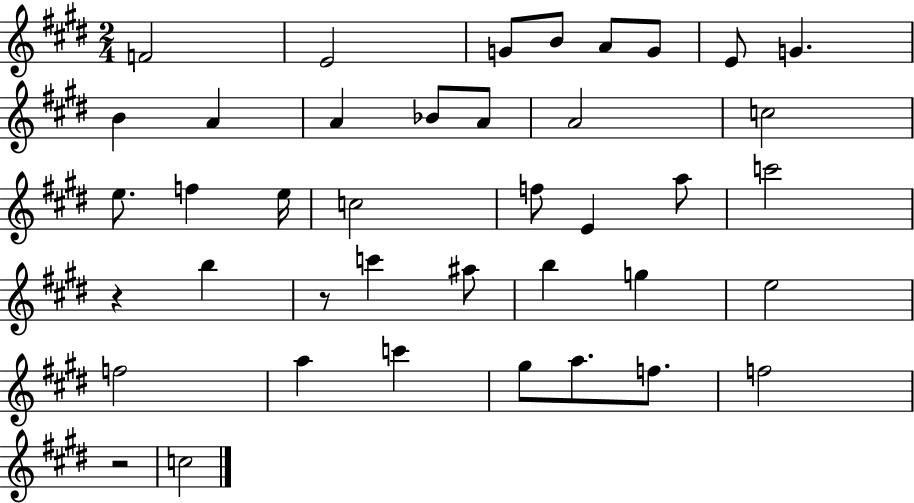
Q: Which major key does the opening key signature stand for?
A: E major